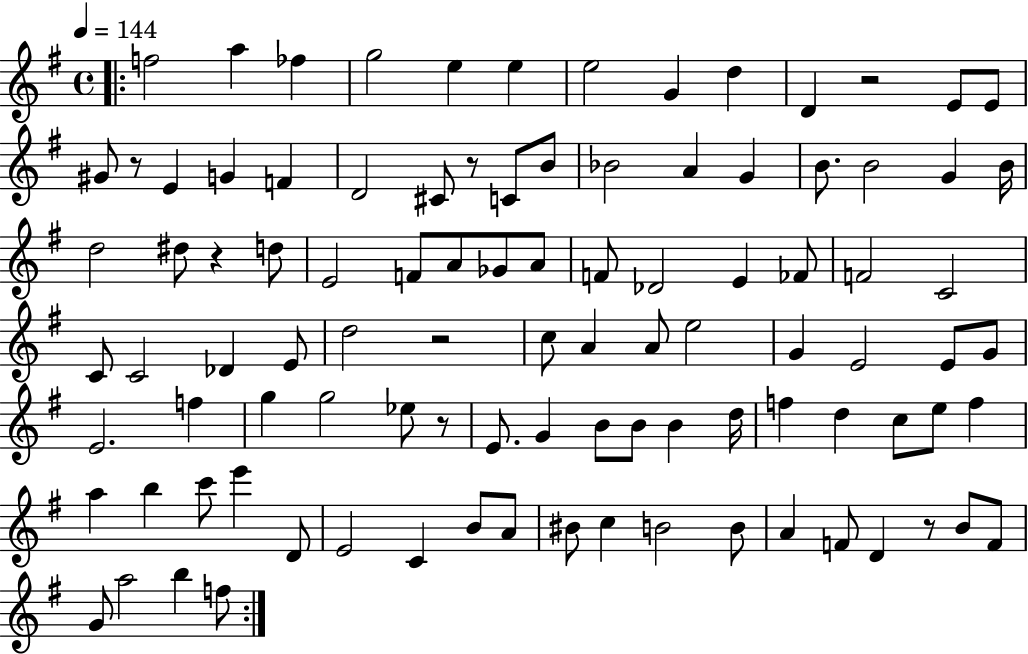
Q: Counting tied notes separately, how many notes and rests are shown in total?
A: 99